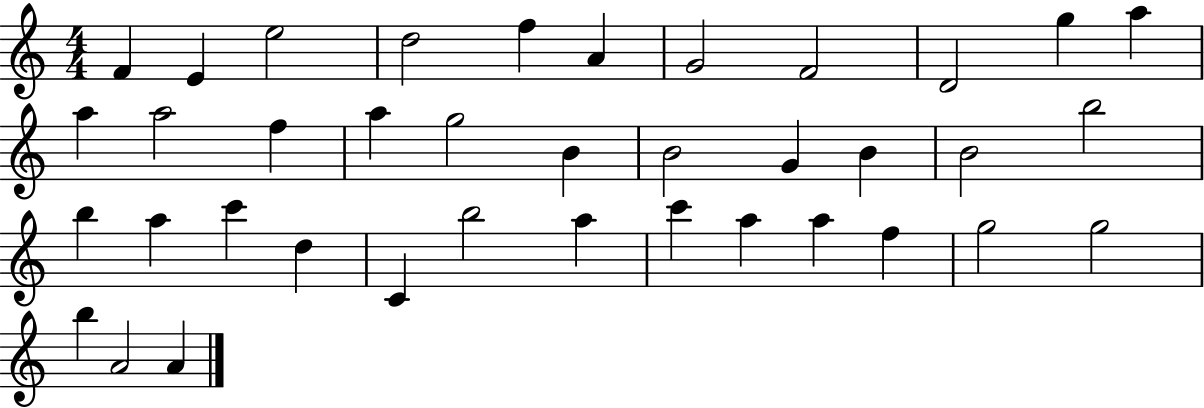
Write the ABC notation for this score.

X:1
T:
M:4/4
L:1/8
K:C
F2 E2 e4 | d4 f2 A2 | G4 F4 | D4 g2 a2 |
a2 a4 f2 | a2 g4 B2 | B4 G2 B2 | B4 b4 |
b2 a2 c'2 d2 | C2 b4 a2 | c'2 a2 a2 f2 | g4 g4 |
b2 A4 A2 |]